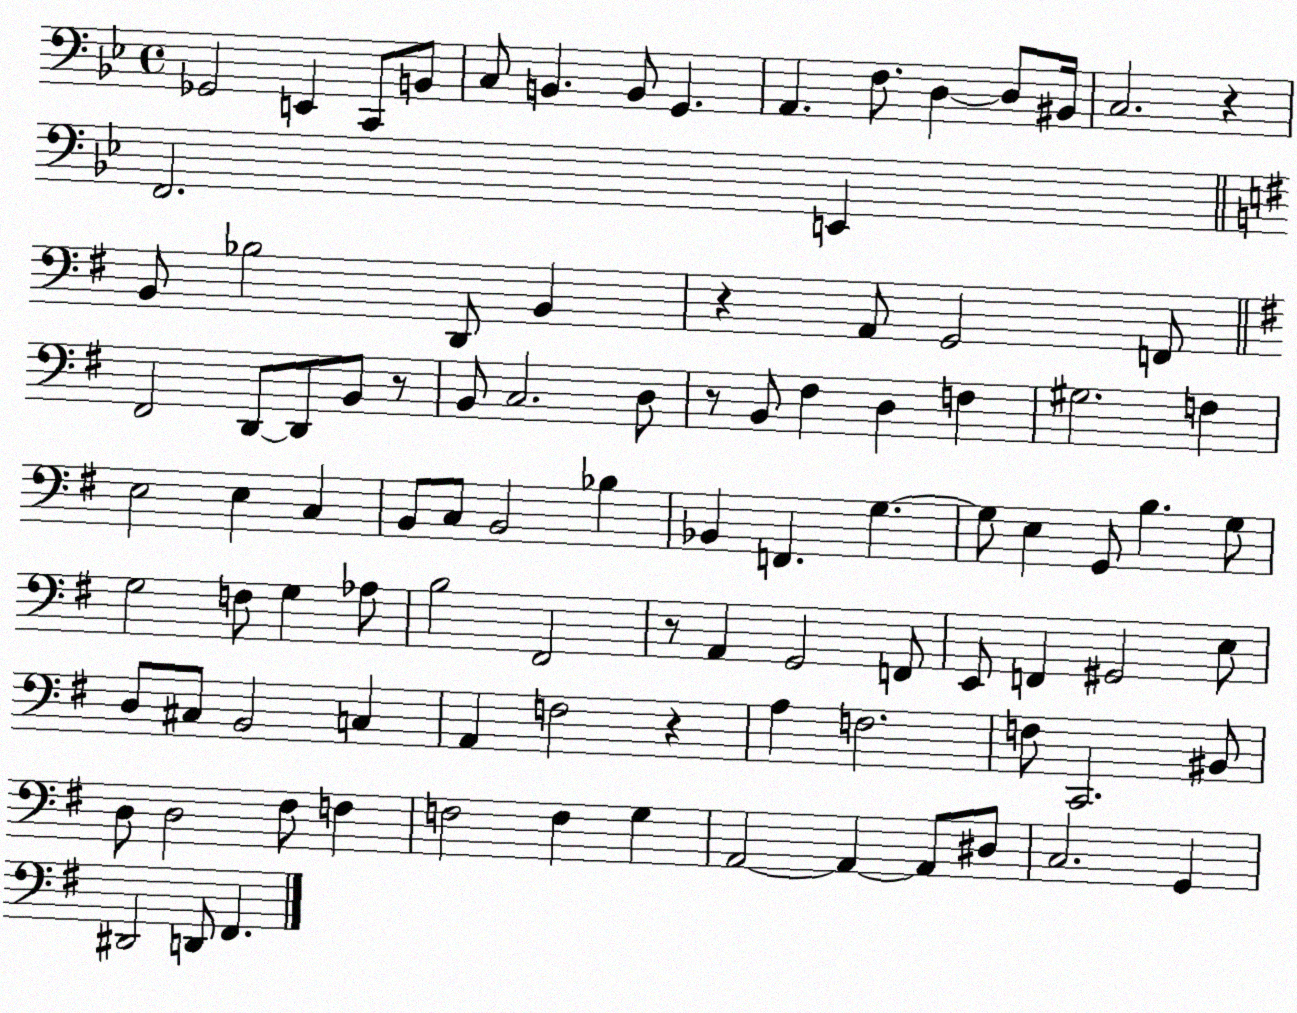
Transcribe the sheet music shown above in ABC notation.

X:1
T:
M:C
L:1/8
K:Bb clef=bass
_G,,4 =E,,2 C,, =B,, | C, =B,,3 =B,, G,,3 | A,,3 F,3/2 D,2- D, ^B,,/2 | C,6 z2 |
F,,6 =E,,2 ||
K:Em clef=bass
B,, _B,4 D,, =B,,2 | z2 A,, G,,4 =F,, ||
K:G clef=bass
F,,4 D,,- D,, B,, z | B,, C,6 D, | z B,, F,2 D,2 =F,2 | ^G,6 =F,2 |
E,4 E,2 C,2 | B,, C, B,,4 _B,2 | _B,,2 =F,,3 G,3- | G, E,2 G,, B,3 G, |
G,4 =F, G,2 _A, | B,4 F,,4 | z A,,2 G,,4 =F,, | E,, =F,,2 ^G,,4 E, |
D, ^C, B,,4 =C,2 | A,,2 =F,4 z2 | A,2 =F,6 | =F, C,,6 ^B,, |
D, D,4 F, =F,2 | =F,4 =F,2 G,2 | A,,4- A,,2- A,, ^D, | C,6 G,,2 |
^D,,4 =D,, F,,3 |]